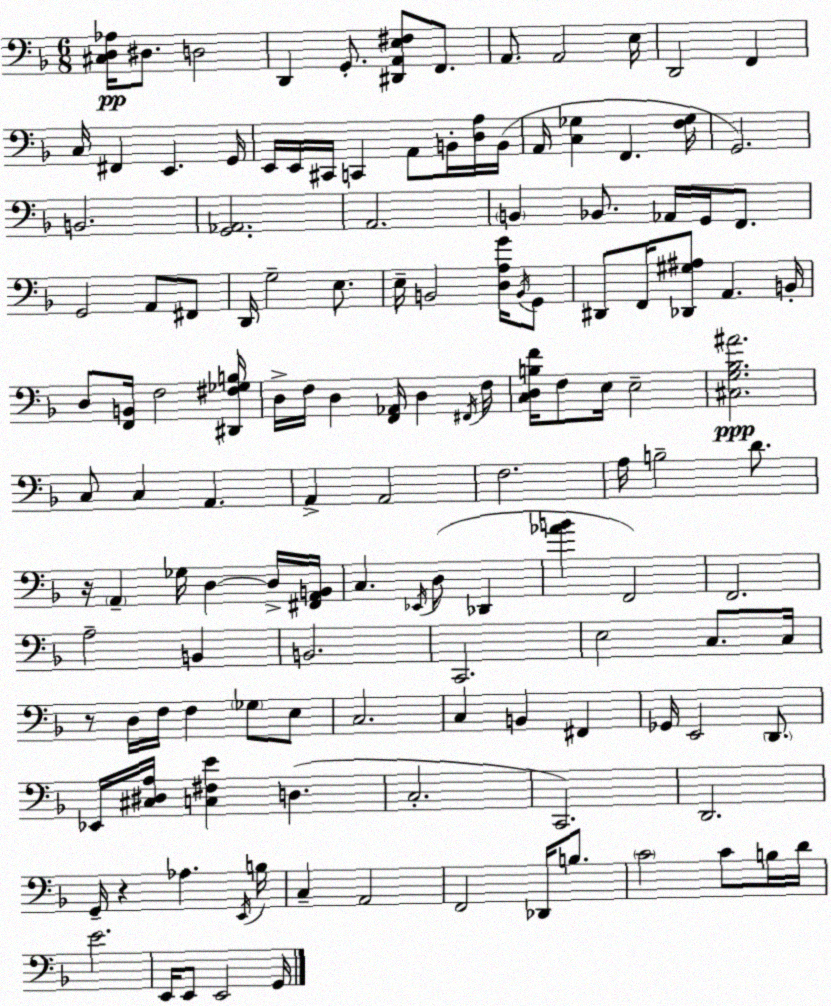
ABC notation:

X:1
T:
M:6/8
L:1/8
K:Dm clef=bass
!pp![^C,D,_A,]/2 ^D,3/2 =D,4 | D,,2 .G,,3/2 [^D,,A,,E,^F,] =F,,3/2 | A,,3/2 A,,4 E,/2 | D,,4 F,,2 |
C,/2 ^F,,2 E,,3 G,,/2 | E,,/2 E,,/2 ^C,,/2 =C,,2 A,, .=B,,/2 [D,A,]/2 (=B,,/2 | A,,/2 [C,_G,]2 F,,3 [F,_G,]/2 | G,,6) |
=B,,6 | [G,,_A,,]6 | A,,6 | =B,,2 _B,,3/2 _A,,/2 G,,/2 F,,3/2 |
G,,4 A,, ^F,, | D,,/2 !tenuto!G,4 E,3/2 | !tenuto!E,/2 =B,,4 [D,A,G]/2 {/=B,,/2} G,, | ^D,, F,,/2 [_D,,^G,^A,] =A,,3 .=B,,/2 |
D, [F,,=B,,]/2 F,4 [^D,,^F,_G,=B,]/2 | !accent!D,/2 F,/2 D,2 [F,,_A,,]/2 D,2 {/^F,,/2} =F,/2 | [C,D,=B,F]/2 F, E,/2 !tenuto!E,4 | !ppp![^C,G,B,^A]6 |
C, C,2 A,,3 | !accent!A,,2 A,,4 | F,6 | A,/2 !tenuto!=B,4 D3/2 |
z/2 !tenuto!A,,2 _G,/2 D,2- !accent!D,/2 [^F,,A,,=B,,]/2 | C,3 {/_E,,/2} (D, _D,,2 | [_A=B]2 F,,4) | F,,6 |
!tenuto!A,4 =B,,2 | =B,,6 | C,,6 | E,4 C,3/2 C,/2 |
z D,/2 F,/2 F,2 _G, E, | C,6 | C,2 =B,,2 ^F,,2 | _G,,/2 E,,4 D,,3/2 |
_E,,/2 [^C,^D,A,]/2 [=C,^F,=E]2 (=D,3 | .C,6 | C,,6) | D,,6 |
!tenuto!G,,/2 z2 _A,3 {/E,,/2} =B,/2 | !tenuto!C,2 A,,4 | F,,4 _D,,/2 =B,3/2 | C4 C =B,/2 D/2 |
E6 | E,,/2 E,, E,,4 G,,/2 |]